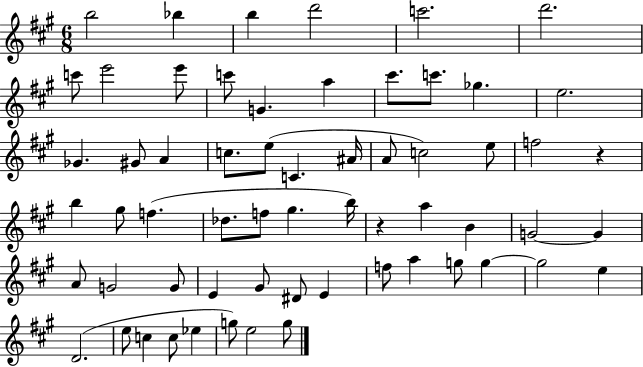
X:1
T:
M:6/8
L:1/8
K:A
b4 _b2 | b2 d'4 | =c'6 | d'6 |
=c' e'4 e' | =c' =G3 a2 | c'3/2 =c'3/2 _g3 | e6 |
_G3 ^G A2 | =c3/2 (e =C3 ^A/2 | A =c4) e | =f4 z2 |
b2 g (=f3 | _d3/2 =f g3 b/2) | z2 a2 B2 | =G4- =G2 |
A =G4 =G | E2 G ^D E2 | =f a2 =g =g2- | =g4 e2 |
(D6 | e =c2 =c _e2 | =g) e4 =g |]